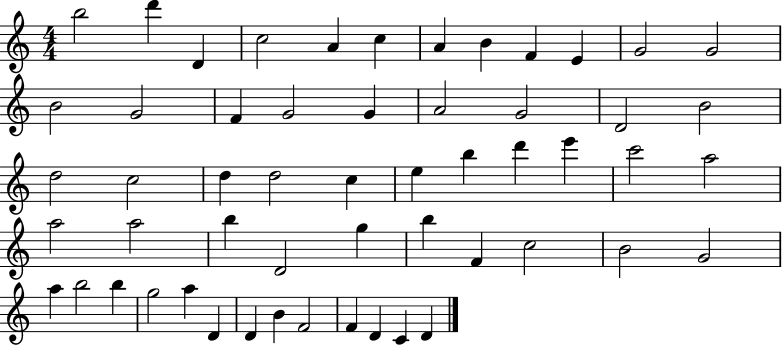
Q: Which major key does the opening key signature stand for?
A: C major